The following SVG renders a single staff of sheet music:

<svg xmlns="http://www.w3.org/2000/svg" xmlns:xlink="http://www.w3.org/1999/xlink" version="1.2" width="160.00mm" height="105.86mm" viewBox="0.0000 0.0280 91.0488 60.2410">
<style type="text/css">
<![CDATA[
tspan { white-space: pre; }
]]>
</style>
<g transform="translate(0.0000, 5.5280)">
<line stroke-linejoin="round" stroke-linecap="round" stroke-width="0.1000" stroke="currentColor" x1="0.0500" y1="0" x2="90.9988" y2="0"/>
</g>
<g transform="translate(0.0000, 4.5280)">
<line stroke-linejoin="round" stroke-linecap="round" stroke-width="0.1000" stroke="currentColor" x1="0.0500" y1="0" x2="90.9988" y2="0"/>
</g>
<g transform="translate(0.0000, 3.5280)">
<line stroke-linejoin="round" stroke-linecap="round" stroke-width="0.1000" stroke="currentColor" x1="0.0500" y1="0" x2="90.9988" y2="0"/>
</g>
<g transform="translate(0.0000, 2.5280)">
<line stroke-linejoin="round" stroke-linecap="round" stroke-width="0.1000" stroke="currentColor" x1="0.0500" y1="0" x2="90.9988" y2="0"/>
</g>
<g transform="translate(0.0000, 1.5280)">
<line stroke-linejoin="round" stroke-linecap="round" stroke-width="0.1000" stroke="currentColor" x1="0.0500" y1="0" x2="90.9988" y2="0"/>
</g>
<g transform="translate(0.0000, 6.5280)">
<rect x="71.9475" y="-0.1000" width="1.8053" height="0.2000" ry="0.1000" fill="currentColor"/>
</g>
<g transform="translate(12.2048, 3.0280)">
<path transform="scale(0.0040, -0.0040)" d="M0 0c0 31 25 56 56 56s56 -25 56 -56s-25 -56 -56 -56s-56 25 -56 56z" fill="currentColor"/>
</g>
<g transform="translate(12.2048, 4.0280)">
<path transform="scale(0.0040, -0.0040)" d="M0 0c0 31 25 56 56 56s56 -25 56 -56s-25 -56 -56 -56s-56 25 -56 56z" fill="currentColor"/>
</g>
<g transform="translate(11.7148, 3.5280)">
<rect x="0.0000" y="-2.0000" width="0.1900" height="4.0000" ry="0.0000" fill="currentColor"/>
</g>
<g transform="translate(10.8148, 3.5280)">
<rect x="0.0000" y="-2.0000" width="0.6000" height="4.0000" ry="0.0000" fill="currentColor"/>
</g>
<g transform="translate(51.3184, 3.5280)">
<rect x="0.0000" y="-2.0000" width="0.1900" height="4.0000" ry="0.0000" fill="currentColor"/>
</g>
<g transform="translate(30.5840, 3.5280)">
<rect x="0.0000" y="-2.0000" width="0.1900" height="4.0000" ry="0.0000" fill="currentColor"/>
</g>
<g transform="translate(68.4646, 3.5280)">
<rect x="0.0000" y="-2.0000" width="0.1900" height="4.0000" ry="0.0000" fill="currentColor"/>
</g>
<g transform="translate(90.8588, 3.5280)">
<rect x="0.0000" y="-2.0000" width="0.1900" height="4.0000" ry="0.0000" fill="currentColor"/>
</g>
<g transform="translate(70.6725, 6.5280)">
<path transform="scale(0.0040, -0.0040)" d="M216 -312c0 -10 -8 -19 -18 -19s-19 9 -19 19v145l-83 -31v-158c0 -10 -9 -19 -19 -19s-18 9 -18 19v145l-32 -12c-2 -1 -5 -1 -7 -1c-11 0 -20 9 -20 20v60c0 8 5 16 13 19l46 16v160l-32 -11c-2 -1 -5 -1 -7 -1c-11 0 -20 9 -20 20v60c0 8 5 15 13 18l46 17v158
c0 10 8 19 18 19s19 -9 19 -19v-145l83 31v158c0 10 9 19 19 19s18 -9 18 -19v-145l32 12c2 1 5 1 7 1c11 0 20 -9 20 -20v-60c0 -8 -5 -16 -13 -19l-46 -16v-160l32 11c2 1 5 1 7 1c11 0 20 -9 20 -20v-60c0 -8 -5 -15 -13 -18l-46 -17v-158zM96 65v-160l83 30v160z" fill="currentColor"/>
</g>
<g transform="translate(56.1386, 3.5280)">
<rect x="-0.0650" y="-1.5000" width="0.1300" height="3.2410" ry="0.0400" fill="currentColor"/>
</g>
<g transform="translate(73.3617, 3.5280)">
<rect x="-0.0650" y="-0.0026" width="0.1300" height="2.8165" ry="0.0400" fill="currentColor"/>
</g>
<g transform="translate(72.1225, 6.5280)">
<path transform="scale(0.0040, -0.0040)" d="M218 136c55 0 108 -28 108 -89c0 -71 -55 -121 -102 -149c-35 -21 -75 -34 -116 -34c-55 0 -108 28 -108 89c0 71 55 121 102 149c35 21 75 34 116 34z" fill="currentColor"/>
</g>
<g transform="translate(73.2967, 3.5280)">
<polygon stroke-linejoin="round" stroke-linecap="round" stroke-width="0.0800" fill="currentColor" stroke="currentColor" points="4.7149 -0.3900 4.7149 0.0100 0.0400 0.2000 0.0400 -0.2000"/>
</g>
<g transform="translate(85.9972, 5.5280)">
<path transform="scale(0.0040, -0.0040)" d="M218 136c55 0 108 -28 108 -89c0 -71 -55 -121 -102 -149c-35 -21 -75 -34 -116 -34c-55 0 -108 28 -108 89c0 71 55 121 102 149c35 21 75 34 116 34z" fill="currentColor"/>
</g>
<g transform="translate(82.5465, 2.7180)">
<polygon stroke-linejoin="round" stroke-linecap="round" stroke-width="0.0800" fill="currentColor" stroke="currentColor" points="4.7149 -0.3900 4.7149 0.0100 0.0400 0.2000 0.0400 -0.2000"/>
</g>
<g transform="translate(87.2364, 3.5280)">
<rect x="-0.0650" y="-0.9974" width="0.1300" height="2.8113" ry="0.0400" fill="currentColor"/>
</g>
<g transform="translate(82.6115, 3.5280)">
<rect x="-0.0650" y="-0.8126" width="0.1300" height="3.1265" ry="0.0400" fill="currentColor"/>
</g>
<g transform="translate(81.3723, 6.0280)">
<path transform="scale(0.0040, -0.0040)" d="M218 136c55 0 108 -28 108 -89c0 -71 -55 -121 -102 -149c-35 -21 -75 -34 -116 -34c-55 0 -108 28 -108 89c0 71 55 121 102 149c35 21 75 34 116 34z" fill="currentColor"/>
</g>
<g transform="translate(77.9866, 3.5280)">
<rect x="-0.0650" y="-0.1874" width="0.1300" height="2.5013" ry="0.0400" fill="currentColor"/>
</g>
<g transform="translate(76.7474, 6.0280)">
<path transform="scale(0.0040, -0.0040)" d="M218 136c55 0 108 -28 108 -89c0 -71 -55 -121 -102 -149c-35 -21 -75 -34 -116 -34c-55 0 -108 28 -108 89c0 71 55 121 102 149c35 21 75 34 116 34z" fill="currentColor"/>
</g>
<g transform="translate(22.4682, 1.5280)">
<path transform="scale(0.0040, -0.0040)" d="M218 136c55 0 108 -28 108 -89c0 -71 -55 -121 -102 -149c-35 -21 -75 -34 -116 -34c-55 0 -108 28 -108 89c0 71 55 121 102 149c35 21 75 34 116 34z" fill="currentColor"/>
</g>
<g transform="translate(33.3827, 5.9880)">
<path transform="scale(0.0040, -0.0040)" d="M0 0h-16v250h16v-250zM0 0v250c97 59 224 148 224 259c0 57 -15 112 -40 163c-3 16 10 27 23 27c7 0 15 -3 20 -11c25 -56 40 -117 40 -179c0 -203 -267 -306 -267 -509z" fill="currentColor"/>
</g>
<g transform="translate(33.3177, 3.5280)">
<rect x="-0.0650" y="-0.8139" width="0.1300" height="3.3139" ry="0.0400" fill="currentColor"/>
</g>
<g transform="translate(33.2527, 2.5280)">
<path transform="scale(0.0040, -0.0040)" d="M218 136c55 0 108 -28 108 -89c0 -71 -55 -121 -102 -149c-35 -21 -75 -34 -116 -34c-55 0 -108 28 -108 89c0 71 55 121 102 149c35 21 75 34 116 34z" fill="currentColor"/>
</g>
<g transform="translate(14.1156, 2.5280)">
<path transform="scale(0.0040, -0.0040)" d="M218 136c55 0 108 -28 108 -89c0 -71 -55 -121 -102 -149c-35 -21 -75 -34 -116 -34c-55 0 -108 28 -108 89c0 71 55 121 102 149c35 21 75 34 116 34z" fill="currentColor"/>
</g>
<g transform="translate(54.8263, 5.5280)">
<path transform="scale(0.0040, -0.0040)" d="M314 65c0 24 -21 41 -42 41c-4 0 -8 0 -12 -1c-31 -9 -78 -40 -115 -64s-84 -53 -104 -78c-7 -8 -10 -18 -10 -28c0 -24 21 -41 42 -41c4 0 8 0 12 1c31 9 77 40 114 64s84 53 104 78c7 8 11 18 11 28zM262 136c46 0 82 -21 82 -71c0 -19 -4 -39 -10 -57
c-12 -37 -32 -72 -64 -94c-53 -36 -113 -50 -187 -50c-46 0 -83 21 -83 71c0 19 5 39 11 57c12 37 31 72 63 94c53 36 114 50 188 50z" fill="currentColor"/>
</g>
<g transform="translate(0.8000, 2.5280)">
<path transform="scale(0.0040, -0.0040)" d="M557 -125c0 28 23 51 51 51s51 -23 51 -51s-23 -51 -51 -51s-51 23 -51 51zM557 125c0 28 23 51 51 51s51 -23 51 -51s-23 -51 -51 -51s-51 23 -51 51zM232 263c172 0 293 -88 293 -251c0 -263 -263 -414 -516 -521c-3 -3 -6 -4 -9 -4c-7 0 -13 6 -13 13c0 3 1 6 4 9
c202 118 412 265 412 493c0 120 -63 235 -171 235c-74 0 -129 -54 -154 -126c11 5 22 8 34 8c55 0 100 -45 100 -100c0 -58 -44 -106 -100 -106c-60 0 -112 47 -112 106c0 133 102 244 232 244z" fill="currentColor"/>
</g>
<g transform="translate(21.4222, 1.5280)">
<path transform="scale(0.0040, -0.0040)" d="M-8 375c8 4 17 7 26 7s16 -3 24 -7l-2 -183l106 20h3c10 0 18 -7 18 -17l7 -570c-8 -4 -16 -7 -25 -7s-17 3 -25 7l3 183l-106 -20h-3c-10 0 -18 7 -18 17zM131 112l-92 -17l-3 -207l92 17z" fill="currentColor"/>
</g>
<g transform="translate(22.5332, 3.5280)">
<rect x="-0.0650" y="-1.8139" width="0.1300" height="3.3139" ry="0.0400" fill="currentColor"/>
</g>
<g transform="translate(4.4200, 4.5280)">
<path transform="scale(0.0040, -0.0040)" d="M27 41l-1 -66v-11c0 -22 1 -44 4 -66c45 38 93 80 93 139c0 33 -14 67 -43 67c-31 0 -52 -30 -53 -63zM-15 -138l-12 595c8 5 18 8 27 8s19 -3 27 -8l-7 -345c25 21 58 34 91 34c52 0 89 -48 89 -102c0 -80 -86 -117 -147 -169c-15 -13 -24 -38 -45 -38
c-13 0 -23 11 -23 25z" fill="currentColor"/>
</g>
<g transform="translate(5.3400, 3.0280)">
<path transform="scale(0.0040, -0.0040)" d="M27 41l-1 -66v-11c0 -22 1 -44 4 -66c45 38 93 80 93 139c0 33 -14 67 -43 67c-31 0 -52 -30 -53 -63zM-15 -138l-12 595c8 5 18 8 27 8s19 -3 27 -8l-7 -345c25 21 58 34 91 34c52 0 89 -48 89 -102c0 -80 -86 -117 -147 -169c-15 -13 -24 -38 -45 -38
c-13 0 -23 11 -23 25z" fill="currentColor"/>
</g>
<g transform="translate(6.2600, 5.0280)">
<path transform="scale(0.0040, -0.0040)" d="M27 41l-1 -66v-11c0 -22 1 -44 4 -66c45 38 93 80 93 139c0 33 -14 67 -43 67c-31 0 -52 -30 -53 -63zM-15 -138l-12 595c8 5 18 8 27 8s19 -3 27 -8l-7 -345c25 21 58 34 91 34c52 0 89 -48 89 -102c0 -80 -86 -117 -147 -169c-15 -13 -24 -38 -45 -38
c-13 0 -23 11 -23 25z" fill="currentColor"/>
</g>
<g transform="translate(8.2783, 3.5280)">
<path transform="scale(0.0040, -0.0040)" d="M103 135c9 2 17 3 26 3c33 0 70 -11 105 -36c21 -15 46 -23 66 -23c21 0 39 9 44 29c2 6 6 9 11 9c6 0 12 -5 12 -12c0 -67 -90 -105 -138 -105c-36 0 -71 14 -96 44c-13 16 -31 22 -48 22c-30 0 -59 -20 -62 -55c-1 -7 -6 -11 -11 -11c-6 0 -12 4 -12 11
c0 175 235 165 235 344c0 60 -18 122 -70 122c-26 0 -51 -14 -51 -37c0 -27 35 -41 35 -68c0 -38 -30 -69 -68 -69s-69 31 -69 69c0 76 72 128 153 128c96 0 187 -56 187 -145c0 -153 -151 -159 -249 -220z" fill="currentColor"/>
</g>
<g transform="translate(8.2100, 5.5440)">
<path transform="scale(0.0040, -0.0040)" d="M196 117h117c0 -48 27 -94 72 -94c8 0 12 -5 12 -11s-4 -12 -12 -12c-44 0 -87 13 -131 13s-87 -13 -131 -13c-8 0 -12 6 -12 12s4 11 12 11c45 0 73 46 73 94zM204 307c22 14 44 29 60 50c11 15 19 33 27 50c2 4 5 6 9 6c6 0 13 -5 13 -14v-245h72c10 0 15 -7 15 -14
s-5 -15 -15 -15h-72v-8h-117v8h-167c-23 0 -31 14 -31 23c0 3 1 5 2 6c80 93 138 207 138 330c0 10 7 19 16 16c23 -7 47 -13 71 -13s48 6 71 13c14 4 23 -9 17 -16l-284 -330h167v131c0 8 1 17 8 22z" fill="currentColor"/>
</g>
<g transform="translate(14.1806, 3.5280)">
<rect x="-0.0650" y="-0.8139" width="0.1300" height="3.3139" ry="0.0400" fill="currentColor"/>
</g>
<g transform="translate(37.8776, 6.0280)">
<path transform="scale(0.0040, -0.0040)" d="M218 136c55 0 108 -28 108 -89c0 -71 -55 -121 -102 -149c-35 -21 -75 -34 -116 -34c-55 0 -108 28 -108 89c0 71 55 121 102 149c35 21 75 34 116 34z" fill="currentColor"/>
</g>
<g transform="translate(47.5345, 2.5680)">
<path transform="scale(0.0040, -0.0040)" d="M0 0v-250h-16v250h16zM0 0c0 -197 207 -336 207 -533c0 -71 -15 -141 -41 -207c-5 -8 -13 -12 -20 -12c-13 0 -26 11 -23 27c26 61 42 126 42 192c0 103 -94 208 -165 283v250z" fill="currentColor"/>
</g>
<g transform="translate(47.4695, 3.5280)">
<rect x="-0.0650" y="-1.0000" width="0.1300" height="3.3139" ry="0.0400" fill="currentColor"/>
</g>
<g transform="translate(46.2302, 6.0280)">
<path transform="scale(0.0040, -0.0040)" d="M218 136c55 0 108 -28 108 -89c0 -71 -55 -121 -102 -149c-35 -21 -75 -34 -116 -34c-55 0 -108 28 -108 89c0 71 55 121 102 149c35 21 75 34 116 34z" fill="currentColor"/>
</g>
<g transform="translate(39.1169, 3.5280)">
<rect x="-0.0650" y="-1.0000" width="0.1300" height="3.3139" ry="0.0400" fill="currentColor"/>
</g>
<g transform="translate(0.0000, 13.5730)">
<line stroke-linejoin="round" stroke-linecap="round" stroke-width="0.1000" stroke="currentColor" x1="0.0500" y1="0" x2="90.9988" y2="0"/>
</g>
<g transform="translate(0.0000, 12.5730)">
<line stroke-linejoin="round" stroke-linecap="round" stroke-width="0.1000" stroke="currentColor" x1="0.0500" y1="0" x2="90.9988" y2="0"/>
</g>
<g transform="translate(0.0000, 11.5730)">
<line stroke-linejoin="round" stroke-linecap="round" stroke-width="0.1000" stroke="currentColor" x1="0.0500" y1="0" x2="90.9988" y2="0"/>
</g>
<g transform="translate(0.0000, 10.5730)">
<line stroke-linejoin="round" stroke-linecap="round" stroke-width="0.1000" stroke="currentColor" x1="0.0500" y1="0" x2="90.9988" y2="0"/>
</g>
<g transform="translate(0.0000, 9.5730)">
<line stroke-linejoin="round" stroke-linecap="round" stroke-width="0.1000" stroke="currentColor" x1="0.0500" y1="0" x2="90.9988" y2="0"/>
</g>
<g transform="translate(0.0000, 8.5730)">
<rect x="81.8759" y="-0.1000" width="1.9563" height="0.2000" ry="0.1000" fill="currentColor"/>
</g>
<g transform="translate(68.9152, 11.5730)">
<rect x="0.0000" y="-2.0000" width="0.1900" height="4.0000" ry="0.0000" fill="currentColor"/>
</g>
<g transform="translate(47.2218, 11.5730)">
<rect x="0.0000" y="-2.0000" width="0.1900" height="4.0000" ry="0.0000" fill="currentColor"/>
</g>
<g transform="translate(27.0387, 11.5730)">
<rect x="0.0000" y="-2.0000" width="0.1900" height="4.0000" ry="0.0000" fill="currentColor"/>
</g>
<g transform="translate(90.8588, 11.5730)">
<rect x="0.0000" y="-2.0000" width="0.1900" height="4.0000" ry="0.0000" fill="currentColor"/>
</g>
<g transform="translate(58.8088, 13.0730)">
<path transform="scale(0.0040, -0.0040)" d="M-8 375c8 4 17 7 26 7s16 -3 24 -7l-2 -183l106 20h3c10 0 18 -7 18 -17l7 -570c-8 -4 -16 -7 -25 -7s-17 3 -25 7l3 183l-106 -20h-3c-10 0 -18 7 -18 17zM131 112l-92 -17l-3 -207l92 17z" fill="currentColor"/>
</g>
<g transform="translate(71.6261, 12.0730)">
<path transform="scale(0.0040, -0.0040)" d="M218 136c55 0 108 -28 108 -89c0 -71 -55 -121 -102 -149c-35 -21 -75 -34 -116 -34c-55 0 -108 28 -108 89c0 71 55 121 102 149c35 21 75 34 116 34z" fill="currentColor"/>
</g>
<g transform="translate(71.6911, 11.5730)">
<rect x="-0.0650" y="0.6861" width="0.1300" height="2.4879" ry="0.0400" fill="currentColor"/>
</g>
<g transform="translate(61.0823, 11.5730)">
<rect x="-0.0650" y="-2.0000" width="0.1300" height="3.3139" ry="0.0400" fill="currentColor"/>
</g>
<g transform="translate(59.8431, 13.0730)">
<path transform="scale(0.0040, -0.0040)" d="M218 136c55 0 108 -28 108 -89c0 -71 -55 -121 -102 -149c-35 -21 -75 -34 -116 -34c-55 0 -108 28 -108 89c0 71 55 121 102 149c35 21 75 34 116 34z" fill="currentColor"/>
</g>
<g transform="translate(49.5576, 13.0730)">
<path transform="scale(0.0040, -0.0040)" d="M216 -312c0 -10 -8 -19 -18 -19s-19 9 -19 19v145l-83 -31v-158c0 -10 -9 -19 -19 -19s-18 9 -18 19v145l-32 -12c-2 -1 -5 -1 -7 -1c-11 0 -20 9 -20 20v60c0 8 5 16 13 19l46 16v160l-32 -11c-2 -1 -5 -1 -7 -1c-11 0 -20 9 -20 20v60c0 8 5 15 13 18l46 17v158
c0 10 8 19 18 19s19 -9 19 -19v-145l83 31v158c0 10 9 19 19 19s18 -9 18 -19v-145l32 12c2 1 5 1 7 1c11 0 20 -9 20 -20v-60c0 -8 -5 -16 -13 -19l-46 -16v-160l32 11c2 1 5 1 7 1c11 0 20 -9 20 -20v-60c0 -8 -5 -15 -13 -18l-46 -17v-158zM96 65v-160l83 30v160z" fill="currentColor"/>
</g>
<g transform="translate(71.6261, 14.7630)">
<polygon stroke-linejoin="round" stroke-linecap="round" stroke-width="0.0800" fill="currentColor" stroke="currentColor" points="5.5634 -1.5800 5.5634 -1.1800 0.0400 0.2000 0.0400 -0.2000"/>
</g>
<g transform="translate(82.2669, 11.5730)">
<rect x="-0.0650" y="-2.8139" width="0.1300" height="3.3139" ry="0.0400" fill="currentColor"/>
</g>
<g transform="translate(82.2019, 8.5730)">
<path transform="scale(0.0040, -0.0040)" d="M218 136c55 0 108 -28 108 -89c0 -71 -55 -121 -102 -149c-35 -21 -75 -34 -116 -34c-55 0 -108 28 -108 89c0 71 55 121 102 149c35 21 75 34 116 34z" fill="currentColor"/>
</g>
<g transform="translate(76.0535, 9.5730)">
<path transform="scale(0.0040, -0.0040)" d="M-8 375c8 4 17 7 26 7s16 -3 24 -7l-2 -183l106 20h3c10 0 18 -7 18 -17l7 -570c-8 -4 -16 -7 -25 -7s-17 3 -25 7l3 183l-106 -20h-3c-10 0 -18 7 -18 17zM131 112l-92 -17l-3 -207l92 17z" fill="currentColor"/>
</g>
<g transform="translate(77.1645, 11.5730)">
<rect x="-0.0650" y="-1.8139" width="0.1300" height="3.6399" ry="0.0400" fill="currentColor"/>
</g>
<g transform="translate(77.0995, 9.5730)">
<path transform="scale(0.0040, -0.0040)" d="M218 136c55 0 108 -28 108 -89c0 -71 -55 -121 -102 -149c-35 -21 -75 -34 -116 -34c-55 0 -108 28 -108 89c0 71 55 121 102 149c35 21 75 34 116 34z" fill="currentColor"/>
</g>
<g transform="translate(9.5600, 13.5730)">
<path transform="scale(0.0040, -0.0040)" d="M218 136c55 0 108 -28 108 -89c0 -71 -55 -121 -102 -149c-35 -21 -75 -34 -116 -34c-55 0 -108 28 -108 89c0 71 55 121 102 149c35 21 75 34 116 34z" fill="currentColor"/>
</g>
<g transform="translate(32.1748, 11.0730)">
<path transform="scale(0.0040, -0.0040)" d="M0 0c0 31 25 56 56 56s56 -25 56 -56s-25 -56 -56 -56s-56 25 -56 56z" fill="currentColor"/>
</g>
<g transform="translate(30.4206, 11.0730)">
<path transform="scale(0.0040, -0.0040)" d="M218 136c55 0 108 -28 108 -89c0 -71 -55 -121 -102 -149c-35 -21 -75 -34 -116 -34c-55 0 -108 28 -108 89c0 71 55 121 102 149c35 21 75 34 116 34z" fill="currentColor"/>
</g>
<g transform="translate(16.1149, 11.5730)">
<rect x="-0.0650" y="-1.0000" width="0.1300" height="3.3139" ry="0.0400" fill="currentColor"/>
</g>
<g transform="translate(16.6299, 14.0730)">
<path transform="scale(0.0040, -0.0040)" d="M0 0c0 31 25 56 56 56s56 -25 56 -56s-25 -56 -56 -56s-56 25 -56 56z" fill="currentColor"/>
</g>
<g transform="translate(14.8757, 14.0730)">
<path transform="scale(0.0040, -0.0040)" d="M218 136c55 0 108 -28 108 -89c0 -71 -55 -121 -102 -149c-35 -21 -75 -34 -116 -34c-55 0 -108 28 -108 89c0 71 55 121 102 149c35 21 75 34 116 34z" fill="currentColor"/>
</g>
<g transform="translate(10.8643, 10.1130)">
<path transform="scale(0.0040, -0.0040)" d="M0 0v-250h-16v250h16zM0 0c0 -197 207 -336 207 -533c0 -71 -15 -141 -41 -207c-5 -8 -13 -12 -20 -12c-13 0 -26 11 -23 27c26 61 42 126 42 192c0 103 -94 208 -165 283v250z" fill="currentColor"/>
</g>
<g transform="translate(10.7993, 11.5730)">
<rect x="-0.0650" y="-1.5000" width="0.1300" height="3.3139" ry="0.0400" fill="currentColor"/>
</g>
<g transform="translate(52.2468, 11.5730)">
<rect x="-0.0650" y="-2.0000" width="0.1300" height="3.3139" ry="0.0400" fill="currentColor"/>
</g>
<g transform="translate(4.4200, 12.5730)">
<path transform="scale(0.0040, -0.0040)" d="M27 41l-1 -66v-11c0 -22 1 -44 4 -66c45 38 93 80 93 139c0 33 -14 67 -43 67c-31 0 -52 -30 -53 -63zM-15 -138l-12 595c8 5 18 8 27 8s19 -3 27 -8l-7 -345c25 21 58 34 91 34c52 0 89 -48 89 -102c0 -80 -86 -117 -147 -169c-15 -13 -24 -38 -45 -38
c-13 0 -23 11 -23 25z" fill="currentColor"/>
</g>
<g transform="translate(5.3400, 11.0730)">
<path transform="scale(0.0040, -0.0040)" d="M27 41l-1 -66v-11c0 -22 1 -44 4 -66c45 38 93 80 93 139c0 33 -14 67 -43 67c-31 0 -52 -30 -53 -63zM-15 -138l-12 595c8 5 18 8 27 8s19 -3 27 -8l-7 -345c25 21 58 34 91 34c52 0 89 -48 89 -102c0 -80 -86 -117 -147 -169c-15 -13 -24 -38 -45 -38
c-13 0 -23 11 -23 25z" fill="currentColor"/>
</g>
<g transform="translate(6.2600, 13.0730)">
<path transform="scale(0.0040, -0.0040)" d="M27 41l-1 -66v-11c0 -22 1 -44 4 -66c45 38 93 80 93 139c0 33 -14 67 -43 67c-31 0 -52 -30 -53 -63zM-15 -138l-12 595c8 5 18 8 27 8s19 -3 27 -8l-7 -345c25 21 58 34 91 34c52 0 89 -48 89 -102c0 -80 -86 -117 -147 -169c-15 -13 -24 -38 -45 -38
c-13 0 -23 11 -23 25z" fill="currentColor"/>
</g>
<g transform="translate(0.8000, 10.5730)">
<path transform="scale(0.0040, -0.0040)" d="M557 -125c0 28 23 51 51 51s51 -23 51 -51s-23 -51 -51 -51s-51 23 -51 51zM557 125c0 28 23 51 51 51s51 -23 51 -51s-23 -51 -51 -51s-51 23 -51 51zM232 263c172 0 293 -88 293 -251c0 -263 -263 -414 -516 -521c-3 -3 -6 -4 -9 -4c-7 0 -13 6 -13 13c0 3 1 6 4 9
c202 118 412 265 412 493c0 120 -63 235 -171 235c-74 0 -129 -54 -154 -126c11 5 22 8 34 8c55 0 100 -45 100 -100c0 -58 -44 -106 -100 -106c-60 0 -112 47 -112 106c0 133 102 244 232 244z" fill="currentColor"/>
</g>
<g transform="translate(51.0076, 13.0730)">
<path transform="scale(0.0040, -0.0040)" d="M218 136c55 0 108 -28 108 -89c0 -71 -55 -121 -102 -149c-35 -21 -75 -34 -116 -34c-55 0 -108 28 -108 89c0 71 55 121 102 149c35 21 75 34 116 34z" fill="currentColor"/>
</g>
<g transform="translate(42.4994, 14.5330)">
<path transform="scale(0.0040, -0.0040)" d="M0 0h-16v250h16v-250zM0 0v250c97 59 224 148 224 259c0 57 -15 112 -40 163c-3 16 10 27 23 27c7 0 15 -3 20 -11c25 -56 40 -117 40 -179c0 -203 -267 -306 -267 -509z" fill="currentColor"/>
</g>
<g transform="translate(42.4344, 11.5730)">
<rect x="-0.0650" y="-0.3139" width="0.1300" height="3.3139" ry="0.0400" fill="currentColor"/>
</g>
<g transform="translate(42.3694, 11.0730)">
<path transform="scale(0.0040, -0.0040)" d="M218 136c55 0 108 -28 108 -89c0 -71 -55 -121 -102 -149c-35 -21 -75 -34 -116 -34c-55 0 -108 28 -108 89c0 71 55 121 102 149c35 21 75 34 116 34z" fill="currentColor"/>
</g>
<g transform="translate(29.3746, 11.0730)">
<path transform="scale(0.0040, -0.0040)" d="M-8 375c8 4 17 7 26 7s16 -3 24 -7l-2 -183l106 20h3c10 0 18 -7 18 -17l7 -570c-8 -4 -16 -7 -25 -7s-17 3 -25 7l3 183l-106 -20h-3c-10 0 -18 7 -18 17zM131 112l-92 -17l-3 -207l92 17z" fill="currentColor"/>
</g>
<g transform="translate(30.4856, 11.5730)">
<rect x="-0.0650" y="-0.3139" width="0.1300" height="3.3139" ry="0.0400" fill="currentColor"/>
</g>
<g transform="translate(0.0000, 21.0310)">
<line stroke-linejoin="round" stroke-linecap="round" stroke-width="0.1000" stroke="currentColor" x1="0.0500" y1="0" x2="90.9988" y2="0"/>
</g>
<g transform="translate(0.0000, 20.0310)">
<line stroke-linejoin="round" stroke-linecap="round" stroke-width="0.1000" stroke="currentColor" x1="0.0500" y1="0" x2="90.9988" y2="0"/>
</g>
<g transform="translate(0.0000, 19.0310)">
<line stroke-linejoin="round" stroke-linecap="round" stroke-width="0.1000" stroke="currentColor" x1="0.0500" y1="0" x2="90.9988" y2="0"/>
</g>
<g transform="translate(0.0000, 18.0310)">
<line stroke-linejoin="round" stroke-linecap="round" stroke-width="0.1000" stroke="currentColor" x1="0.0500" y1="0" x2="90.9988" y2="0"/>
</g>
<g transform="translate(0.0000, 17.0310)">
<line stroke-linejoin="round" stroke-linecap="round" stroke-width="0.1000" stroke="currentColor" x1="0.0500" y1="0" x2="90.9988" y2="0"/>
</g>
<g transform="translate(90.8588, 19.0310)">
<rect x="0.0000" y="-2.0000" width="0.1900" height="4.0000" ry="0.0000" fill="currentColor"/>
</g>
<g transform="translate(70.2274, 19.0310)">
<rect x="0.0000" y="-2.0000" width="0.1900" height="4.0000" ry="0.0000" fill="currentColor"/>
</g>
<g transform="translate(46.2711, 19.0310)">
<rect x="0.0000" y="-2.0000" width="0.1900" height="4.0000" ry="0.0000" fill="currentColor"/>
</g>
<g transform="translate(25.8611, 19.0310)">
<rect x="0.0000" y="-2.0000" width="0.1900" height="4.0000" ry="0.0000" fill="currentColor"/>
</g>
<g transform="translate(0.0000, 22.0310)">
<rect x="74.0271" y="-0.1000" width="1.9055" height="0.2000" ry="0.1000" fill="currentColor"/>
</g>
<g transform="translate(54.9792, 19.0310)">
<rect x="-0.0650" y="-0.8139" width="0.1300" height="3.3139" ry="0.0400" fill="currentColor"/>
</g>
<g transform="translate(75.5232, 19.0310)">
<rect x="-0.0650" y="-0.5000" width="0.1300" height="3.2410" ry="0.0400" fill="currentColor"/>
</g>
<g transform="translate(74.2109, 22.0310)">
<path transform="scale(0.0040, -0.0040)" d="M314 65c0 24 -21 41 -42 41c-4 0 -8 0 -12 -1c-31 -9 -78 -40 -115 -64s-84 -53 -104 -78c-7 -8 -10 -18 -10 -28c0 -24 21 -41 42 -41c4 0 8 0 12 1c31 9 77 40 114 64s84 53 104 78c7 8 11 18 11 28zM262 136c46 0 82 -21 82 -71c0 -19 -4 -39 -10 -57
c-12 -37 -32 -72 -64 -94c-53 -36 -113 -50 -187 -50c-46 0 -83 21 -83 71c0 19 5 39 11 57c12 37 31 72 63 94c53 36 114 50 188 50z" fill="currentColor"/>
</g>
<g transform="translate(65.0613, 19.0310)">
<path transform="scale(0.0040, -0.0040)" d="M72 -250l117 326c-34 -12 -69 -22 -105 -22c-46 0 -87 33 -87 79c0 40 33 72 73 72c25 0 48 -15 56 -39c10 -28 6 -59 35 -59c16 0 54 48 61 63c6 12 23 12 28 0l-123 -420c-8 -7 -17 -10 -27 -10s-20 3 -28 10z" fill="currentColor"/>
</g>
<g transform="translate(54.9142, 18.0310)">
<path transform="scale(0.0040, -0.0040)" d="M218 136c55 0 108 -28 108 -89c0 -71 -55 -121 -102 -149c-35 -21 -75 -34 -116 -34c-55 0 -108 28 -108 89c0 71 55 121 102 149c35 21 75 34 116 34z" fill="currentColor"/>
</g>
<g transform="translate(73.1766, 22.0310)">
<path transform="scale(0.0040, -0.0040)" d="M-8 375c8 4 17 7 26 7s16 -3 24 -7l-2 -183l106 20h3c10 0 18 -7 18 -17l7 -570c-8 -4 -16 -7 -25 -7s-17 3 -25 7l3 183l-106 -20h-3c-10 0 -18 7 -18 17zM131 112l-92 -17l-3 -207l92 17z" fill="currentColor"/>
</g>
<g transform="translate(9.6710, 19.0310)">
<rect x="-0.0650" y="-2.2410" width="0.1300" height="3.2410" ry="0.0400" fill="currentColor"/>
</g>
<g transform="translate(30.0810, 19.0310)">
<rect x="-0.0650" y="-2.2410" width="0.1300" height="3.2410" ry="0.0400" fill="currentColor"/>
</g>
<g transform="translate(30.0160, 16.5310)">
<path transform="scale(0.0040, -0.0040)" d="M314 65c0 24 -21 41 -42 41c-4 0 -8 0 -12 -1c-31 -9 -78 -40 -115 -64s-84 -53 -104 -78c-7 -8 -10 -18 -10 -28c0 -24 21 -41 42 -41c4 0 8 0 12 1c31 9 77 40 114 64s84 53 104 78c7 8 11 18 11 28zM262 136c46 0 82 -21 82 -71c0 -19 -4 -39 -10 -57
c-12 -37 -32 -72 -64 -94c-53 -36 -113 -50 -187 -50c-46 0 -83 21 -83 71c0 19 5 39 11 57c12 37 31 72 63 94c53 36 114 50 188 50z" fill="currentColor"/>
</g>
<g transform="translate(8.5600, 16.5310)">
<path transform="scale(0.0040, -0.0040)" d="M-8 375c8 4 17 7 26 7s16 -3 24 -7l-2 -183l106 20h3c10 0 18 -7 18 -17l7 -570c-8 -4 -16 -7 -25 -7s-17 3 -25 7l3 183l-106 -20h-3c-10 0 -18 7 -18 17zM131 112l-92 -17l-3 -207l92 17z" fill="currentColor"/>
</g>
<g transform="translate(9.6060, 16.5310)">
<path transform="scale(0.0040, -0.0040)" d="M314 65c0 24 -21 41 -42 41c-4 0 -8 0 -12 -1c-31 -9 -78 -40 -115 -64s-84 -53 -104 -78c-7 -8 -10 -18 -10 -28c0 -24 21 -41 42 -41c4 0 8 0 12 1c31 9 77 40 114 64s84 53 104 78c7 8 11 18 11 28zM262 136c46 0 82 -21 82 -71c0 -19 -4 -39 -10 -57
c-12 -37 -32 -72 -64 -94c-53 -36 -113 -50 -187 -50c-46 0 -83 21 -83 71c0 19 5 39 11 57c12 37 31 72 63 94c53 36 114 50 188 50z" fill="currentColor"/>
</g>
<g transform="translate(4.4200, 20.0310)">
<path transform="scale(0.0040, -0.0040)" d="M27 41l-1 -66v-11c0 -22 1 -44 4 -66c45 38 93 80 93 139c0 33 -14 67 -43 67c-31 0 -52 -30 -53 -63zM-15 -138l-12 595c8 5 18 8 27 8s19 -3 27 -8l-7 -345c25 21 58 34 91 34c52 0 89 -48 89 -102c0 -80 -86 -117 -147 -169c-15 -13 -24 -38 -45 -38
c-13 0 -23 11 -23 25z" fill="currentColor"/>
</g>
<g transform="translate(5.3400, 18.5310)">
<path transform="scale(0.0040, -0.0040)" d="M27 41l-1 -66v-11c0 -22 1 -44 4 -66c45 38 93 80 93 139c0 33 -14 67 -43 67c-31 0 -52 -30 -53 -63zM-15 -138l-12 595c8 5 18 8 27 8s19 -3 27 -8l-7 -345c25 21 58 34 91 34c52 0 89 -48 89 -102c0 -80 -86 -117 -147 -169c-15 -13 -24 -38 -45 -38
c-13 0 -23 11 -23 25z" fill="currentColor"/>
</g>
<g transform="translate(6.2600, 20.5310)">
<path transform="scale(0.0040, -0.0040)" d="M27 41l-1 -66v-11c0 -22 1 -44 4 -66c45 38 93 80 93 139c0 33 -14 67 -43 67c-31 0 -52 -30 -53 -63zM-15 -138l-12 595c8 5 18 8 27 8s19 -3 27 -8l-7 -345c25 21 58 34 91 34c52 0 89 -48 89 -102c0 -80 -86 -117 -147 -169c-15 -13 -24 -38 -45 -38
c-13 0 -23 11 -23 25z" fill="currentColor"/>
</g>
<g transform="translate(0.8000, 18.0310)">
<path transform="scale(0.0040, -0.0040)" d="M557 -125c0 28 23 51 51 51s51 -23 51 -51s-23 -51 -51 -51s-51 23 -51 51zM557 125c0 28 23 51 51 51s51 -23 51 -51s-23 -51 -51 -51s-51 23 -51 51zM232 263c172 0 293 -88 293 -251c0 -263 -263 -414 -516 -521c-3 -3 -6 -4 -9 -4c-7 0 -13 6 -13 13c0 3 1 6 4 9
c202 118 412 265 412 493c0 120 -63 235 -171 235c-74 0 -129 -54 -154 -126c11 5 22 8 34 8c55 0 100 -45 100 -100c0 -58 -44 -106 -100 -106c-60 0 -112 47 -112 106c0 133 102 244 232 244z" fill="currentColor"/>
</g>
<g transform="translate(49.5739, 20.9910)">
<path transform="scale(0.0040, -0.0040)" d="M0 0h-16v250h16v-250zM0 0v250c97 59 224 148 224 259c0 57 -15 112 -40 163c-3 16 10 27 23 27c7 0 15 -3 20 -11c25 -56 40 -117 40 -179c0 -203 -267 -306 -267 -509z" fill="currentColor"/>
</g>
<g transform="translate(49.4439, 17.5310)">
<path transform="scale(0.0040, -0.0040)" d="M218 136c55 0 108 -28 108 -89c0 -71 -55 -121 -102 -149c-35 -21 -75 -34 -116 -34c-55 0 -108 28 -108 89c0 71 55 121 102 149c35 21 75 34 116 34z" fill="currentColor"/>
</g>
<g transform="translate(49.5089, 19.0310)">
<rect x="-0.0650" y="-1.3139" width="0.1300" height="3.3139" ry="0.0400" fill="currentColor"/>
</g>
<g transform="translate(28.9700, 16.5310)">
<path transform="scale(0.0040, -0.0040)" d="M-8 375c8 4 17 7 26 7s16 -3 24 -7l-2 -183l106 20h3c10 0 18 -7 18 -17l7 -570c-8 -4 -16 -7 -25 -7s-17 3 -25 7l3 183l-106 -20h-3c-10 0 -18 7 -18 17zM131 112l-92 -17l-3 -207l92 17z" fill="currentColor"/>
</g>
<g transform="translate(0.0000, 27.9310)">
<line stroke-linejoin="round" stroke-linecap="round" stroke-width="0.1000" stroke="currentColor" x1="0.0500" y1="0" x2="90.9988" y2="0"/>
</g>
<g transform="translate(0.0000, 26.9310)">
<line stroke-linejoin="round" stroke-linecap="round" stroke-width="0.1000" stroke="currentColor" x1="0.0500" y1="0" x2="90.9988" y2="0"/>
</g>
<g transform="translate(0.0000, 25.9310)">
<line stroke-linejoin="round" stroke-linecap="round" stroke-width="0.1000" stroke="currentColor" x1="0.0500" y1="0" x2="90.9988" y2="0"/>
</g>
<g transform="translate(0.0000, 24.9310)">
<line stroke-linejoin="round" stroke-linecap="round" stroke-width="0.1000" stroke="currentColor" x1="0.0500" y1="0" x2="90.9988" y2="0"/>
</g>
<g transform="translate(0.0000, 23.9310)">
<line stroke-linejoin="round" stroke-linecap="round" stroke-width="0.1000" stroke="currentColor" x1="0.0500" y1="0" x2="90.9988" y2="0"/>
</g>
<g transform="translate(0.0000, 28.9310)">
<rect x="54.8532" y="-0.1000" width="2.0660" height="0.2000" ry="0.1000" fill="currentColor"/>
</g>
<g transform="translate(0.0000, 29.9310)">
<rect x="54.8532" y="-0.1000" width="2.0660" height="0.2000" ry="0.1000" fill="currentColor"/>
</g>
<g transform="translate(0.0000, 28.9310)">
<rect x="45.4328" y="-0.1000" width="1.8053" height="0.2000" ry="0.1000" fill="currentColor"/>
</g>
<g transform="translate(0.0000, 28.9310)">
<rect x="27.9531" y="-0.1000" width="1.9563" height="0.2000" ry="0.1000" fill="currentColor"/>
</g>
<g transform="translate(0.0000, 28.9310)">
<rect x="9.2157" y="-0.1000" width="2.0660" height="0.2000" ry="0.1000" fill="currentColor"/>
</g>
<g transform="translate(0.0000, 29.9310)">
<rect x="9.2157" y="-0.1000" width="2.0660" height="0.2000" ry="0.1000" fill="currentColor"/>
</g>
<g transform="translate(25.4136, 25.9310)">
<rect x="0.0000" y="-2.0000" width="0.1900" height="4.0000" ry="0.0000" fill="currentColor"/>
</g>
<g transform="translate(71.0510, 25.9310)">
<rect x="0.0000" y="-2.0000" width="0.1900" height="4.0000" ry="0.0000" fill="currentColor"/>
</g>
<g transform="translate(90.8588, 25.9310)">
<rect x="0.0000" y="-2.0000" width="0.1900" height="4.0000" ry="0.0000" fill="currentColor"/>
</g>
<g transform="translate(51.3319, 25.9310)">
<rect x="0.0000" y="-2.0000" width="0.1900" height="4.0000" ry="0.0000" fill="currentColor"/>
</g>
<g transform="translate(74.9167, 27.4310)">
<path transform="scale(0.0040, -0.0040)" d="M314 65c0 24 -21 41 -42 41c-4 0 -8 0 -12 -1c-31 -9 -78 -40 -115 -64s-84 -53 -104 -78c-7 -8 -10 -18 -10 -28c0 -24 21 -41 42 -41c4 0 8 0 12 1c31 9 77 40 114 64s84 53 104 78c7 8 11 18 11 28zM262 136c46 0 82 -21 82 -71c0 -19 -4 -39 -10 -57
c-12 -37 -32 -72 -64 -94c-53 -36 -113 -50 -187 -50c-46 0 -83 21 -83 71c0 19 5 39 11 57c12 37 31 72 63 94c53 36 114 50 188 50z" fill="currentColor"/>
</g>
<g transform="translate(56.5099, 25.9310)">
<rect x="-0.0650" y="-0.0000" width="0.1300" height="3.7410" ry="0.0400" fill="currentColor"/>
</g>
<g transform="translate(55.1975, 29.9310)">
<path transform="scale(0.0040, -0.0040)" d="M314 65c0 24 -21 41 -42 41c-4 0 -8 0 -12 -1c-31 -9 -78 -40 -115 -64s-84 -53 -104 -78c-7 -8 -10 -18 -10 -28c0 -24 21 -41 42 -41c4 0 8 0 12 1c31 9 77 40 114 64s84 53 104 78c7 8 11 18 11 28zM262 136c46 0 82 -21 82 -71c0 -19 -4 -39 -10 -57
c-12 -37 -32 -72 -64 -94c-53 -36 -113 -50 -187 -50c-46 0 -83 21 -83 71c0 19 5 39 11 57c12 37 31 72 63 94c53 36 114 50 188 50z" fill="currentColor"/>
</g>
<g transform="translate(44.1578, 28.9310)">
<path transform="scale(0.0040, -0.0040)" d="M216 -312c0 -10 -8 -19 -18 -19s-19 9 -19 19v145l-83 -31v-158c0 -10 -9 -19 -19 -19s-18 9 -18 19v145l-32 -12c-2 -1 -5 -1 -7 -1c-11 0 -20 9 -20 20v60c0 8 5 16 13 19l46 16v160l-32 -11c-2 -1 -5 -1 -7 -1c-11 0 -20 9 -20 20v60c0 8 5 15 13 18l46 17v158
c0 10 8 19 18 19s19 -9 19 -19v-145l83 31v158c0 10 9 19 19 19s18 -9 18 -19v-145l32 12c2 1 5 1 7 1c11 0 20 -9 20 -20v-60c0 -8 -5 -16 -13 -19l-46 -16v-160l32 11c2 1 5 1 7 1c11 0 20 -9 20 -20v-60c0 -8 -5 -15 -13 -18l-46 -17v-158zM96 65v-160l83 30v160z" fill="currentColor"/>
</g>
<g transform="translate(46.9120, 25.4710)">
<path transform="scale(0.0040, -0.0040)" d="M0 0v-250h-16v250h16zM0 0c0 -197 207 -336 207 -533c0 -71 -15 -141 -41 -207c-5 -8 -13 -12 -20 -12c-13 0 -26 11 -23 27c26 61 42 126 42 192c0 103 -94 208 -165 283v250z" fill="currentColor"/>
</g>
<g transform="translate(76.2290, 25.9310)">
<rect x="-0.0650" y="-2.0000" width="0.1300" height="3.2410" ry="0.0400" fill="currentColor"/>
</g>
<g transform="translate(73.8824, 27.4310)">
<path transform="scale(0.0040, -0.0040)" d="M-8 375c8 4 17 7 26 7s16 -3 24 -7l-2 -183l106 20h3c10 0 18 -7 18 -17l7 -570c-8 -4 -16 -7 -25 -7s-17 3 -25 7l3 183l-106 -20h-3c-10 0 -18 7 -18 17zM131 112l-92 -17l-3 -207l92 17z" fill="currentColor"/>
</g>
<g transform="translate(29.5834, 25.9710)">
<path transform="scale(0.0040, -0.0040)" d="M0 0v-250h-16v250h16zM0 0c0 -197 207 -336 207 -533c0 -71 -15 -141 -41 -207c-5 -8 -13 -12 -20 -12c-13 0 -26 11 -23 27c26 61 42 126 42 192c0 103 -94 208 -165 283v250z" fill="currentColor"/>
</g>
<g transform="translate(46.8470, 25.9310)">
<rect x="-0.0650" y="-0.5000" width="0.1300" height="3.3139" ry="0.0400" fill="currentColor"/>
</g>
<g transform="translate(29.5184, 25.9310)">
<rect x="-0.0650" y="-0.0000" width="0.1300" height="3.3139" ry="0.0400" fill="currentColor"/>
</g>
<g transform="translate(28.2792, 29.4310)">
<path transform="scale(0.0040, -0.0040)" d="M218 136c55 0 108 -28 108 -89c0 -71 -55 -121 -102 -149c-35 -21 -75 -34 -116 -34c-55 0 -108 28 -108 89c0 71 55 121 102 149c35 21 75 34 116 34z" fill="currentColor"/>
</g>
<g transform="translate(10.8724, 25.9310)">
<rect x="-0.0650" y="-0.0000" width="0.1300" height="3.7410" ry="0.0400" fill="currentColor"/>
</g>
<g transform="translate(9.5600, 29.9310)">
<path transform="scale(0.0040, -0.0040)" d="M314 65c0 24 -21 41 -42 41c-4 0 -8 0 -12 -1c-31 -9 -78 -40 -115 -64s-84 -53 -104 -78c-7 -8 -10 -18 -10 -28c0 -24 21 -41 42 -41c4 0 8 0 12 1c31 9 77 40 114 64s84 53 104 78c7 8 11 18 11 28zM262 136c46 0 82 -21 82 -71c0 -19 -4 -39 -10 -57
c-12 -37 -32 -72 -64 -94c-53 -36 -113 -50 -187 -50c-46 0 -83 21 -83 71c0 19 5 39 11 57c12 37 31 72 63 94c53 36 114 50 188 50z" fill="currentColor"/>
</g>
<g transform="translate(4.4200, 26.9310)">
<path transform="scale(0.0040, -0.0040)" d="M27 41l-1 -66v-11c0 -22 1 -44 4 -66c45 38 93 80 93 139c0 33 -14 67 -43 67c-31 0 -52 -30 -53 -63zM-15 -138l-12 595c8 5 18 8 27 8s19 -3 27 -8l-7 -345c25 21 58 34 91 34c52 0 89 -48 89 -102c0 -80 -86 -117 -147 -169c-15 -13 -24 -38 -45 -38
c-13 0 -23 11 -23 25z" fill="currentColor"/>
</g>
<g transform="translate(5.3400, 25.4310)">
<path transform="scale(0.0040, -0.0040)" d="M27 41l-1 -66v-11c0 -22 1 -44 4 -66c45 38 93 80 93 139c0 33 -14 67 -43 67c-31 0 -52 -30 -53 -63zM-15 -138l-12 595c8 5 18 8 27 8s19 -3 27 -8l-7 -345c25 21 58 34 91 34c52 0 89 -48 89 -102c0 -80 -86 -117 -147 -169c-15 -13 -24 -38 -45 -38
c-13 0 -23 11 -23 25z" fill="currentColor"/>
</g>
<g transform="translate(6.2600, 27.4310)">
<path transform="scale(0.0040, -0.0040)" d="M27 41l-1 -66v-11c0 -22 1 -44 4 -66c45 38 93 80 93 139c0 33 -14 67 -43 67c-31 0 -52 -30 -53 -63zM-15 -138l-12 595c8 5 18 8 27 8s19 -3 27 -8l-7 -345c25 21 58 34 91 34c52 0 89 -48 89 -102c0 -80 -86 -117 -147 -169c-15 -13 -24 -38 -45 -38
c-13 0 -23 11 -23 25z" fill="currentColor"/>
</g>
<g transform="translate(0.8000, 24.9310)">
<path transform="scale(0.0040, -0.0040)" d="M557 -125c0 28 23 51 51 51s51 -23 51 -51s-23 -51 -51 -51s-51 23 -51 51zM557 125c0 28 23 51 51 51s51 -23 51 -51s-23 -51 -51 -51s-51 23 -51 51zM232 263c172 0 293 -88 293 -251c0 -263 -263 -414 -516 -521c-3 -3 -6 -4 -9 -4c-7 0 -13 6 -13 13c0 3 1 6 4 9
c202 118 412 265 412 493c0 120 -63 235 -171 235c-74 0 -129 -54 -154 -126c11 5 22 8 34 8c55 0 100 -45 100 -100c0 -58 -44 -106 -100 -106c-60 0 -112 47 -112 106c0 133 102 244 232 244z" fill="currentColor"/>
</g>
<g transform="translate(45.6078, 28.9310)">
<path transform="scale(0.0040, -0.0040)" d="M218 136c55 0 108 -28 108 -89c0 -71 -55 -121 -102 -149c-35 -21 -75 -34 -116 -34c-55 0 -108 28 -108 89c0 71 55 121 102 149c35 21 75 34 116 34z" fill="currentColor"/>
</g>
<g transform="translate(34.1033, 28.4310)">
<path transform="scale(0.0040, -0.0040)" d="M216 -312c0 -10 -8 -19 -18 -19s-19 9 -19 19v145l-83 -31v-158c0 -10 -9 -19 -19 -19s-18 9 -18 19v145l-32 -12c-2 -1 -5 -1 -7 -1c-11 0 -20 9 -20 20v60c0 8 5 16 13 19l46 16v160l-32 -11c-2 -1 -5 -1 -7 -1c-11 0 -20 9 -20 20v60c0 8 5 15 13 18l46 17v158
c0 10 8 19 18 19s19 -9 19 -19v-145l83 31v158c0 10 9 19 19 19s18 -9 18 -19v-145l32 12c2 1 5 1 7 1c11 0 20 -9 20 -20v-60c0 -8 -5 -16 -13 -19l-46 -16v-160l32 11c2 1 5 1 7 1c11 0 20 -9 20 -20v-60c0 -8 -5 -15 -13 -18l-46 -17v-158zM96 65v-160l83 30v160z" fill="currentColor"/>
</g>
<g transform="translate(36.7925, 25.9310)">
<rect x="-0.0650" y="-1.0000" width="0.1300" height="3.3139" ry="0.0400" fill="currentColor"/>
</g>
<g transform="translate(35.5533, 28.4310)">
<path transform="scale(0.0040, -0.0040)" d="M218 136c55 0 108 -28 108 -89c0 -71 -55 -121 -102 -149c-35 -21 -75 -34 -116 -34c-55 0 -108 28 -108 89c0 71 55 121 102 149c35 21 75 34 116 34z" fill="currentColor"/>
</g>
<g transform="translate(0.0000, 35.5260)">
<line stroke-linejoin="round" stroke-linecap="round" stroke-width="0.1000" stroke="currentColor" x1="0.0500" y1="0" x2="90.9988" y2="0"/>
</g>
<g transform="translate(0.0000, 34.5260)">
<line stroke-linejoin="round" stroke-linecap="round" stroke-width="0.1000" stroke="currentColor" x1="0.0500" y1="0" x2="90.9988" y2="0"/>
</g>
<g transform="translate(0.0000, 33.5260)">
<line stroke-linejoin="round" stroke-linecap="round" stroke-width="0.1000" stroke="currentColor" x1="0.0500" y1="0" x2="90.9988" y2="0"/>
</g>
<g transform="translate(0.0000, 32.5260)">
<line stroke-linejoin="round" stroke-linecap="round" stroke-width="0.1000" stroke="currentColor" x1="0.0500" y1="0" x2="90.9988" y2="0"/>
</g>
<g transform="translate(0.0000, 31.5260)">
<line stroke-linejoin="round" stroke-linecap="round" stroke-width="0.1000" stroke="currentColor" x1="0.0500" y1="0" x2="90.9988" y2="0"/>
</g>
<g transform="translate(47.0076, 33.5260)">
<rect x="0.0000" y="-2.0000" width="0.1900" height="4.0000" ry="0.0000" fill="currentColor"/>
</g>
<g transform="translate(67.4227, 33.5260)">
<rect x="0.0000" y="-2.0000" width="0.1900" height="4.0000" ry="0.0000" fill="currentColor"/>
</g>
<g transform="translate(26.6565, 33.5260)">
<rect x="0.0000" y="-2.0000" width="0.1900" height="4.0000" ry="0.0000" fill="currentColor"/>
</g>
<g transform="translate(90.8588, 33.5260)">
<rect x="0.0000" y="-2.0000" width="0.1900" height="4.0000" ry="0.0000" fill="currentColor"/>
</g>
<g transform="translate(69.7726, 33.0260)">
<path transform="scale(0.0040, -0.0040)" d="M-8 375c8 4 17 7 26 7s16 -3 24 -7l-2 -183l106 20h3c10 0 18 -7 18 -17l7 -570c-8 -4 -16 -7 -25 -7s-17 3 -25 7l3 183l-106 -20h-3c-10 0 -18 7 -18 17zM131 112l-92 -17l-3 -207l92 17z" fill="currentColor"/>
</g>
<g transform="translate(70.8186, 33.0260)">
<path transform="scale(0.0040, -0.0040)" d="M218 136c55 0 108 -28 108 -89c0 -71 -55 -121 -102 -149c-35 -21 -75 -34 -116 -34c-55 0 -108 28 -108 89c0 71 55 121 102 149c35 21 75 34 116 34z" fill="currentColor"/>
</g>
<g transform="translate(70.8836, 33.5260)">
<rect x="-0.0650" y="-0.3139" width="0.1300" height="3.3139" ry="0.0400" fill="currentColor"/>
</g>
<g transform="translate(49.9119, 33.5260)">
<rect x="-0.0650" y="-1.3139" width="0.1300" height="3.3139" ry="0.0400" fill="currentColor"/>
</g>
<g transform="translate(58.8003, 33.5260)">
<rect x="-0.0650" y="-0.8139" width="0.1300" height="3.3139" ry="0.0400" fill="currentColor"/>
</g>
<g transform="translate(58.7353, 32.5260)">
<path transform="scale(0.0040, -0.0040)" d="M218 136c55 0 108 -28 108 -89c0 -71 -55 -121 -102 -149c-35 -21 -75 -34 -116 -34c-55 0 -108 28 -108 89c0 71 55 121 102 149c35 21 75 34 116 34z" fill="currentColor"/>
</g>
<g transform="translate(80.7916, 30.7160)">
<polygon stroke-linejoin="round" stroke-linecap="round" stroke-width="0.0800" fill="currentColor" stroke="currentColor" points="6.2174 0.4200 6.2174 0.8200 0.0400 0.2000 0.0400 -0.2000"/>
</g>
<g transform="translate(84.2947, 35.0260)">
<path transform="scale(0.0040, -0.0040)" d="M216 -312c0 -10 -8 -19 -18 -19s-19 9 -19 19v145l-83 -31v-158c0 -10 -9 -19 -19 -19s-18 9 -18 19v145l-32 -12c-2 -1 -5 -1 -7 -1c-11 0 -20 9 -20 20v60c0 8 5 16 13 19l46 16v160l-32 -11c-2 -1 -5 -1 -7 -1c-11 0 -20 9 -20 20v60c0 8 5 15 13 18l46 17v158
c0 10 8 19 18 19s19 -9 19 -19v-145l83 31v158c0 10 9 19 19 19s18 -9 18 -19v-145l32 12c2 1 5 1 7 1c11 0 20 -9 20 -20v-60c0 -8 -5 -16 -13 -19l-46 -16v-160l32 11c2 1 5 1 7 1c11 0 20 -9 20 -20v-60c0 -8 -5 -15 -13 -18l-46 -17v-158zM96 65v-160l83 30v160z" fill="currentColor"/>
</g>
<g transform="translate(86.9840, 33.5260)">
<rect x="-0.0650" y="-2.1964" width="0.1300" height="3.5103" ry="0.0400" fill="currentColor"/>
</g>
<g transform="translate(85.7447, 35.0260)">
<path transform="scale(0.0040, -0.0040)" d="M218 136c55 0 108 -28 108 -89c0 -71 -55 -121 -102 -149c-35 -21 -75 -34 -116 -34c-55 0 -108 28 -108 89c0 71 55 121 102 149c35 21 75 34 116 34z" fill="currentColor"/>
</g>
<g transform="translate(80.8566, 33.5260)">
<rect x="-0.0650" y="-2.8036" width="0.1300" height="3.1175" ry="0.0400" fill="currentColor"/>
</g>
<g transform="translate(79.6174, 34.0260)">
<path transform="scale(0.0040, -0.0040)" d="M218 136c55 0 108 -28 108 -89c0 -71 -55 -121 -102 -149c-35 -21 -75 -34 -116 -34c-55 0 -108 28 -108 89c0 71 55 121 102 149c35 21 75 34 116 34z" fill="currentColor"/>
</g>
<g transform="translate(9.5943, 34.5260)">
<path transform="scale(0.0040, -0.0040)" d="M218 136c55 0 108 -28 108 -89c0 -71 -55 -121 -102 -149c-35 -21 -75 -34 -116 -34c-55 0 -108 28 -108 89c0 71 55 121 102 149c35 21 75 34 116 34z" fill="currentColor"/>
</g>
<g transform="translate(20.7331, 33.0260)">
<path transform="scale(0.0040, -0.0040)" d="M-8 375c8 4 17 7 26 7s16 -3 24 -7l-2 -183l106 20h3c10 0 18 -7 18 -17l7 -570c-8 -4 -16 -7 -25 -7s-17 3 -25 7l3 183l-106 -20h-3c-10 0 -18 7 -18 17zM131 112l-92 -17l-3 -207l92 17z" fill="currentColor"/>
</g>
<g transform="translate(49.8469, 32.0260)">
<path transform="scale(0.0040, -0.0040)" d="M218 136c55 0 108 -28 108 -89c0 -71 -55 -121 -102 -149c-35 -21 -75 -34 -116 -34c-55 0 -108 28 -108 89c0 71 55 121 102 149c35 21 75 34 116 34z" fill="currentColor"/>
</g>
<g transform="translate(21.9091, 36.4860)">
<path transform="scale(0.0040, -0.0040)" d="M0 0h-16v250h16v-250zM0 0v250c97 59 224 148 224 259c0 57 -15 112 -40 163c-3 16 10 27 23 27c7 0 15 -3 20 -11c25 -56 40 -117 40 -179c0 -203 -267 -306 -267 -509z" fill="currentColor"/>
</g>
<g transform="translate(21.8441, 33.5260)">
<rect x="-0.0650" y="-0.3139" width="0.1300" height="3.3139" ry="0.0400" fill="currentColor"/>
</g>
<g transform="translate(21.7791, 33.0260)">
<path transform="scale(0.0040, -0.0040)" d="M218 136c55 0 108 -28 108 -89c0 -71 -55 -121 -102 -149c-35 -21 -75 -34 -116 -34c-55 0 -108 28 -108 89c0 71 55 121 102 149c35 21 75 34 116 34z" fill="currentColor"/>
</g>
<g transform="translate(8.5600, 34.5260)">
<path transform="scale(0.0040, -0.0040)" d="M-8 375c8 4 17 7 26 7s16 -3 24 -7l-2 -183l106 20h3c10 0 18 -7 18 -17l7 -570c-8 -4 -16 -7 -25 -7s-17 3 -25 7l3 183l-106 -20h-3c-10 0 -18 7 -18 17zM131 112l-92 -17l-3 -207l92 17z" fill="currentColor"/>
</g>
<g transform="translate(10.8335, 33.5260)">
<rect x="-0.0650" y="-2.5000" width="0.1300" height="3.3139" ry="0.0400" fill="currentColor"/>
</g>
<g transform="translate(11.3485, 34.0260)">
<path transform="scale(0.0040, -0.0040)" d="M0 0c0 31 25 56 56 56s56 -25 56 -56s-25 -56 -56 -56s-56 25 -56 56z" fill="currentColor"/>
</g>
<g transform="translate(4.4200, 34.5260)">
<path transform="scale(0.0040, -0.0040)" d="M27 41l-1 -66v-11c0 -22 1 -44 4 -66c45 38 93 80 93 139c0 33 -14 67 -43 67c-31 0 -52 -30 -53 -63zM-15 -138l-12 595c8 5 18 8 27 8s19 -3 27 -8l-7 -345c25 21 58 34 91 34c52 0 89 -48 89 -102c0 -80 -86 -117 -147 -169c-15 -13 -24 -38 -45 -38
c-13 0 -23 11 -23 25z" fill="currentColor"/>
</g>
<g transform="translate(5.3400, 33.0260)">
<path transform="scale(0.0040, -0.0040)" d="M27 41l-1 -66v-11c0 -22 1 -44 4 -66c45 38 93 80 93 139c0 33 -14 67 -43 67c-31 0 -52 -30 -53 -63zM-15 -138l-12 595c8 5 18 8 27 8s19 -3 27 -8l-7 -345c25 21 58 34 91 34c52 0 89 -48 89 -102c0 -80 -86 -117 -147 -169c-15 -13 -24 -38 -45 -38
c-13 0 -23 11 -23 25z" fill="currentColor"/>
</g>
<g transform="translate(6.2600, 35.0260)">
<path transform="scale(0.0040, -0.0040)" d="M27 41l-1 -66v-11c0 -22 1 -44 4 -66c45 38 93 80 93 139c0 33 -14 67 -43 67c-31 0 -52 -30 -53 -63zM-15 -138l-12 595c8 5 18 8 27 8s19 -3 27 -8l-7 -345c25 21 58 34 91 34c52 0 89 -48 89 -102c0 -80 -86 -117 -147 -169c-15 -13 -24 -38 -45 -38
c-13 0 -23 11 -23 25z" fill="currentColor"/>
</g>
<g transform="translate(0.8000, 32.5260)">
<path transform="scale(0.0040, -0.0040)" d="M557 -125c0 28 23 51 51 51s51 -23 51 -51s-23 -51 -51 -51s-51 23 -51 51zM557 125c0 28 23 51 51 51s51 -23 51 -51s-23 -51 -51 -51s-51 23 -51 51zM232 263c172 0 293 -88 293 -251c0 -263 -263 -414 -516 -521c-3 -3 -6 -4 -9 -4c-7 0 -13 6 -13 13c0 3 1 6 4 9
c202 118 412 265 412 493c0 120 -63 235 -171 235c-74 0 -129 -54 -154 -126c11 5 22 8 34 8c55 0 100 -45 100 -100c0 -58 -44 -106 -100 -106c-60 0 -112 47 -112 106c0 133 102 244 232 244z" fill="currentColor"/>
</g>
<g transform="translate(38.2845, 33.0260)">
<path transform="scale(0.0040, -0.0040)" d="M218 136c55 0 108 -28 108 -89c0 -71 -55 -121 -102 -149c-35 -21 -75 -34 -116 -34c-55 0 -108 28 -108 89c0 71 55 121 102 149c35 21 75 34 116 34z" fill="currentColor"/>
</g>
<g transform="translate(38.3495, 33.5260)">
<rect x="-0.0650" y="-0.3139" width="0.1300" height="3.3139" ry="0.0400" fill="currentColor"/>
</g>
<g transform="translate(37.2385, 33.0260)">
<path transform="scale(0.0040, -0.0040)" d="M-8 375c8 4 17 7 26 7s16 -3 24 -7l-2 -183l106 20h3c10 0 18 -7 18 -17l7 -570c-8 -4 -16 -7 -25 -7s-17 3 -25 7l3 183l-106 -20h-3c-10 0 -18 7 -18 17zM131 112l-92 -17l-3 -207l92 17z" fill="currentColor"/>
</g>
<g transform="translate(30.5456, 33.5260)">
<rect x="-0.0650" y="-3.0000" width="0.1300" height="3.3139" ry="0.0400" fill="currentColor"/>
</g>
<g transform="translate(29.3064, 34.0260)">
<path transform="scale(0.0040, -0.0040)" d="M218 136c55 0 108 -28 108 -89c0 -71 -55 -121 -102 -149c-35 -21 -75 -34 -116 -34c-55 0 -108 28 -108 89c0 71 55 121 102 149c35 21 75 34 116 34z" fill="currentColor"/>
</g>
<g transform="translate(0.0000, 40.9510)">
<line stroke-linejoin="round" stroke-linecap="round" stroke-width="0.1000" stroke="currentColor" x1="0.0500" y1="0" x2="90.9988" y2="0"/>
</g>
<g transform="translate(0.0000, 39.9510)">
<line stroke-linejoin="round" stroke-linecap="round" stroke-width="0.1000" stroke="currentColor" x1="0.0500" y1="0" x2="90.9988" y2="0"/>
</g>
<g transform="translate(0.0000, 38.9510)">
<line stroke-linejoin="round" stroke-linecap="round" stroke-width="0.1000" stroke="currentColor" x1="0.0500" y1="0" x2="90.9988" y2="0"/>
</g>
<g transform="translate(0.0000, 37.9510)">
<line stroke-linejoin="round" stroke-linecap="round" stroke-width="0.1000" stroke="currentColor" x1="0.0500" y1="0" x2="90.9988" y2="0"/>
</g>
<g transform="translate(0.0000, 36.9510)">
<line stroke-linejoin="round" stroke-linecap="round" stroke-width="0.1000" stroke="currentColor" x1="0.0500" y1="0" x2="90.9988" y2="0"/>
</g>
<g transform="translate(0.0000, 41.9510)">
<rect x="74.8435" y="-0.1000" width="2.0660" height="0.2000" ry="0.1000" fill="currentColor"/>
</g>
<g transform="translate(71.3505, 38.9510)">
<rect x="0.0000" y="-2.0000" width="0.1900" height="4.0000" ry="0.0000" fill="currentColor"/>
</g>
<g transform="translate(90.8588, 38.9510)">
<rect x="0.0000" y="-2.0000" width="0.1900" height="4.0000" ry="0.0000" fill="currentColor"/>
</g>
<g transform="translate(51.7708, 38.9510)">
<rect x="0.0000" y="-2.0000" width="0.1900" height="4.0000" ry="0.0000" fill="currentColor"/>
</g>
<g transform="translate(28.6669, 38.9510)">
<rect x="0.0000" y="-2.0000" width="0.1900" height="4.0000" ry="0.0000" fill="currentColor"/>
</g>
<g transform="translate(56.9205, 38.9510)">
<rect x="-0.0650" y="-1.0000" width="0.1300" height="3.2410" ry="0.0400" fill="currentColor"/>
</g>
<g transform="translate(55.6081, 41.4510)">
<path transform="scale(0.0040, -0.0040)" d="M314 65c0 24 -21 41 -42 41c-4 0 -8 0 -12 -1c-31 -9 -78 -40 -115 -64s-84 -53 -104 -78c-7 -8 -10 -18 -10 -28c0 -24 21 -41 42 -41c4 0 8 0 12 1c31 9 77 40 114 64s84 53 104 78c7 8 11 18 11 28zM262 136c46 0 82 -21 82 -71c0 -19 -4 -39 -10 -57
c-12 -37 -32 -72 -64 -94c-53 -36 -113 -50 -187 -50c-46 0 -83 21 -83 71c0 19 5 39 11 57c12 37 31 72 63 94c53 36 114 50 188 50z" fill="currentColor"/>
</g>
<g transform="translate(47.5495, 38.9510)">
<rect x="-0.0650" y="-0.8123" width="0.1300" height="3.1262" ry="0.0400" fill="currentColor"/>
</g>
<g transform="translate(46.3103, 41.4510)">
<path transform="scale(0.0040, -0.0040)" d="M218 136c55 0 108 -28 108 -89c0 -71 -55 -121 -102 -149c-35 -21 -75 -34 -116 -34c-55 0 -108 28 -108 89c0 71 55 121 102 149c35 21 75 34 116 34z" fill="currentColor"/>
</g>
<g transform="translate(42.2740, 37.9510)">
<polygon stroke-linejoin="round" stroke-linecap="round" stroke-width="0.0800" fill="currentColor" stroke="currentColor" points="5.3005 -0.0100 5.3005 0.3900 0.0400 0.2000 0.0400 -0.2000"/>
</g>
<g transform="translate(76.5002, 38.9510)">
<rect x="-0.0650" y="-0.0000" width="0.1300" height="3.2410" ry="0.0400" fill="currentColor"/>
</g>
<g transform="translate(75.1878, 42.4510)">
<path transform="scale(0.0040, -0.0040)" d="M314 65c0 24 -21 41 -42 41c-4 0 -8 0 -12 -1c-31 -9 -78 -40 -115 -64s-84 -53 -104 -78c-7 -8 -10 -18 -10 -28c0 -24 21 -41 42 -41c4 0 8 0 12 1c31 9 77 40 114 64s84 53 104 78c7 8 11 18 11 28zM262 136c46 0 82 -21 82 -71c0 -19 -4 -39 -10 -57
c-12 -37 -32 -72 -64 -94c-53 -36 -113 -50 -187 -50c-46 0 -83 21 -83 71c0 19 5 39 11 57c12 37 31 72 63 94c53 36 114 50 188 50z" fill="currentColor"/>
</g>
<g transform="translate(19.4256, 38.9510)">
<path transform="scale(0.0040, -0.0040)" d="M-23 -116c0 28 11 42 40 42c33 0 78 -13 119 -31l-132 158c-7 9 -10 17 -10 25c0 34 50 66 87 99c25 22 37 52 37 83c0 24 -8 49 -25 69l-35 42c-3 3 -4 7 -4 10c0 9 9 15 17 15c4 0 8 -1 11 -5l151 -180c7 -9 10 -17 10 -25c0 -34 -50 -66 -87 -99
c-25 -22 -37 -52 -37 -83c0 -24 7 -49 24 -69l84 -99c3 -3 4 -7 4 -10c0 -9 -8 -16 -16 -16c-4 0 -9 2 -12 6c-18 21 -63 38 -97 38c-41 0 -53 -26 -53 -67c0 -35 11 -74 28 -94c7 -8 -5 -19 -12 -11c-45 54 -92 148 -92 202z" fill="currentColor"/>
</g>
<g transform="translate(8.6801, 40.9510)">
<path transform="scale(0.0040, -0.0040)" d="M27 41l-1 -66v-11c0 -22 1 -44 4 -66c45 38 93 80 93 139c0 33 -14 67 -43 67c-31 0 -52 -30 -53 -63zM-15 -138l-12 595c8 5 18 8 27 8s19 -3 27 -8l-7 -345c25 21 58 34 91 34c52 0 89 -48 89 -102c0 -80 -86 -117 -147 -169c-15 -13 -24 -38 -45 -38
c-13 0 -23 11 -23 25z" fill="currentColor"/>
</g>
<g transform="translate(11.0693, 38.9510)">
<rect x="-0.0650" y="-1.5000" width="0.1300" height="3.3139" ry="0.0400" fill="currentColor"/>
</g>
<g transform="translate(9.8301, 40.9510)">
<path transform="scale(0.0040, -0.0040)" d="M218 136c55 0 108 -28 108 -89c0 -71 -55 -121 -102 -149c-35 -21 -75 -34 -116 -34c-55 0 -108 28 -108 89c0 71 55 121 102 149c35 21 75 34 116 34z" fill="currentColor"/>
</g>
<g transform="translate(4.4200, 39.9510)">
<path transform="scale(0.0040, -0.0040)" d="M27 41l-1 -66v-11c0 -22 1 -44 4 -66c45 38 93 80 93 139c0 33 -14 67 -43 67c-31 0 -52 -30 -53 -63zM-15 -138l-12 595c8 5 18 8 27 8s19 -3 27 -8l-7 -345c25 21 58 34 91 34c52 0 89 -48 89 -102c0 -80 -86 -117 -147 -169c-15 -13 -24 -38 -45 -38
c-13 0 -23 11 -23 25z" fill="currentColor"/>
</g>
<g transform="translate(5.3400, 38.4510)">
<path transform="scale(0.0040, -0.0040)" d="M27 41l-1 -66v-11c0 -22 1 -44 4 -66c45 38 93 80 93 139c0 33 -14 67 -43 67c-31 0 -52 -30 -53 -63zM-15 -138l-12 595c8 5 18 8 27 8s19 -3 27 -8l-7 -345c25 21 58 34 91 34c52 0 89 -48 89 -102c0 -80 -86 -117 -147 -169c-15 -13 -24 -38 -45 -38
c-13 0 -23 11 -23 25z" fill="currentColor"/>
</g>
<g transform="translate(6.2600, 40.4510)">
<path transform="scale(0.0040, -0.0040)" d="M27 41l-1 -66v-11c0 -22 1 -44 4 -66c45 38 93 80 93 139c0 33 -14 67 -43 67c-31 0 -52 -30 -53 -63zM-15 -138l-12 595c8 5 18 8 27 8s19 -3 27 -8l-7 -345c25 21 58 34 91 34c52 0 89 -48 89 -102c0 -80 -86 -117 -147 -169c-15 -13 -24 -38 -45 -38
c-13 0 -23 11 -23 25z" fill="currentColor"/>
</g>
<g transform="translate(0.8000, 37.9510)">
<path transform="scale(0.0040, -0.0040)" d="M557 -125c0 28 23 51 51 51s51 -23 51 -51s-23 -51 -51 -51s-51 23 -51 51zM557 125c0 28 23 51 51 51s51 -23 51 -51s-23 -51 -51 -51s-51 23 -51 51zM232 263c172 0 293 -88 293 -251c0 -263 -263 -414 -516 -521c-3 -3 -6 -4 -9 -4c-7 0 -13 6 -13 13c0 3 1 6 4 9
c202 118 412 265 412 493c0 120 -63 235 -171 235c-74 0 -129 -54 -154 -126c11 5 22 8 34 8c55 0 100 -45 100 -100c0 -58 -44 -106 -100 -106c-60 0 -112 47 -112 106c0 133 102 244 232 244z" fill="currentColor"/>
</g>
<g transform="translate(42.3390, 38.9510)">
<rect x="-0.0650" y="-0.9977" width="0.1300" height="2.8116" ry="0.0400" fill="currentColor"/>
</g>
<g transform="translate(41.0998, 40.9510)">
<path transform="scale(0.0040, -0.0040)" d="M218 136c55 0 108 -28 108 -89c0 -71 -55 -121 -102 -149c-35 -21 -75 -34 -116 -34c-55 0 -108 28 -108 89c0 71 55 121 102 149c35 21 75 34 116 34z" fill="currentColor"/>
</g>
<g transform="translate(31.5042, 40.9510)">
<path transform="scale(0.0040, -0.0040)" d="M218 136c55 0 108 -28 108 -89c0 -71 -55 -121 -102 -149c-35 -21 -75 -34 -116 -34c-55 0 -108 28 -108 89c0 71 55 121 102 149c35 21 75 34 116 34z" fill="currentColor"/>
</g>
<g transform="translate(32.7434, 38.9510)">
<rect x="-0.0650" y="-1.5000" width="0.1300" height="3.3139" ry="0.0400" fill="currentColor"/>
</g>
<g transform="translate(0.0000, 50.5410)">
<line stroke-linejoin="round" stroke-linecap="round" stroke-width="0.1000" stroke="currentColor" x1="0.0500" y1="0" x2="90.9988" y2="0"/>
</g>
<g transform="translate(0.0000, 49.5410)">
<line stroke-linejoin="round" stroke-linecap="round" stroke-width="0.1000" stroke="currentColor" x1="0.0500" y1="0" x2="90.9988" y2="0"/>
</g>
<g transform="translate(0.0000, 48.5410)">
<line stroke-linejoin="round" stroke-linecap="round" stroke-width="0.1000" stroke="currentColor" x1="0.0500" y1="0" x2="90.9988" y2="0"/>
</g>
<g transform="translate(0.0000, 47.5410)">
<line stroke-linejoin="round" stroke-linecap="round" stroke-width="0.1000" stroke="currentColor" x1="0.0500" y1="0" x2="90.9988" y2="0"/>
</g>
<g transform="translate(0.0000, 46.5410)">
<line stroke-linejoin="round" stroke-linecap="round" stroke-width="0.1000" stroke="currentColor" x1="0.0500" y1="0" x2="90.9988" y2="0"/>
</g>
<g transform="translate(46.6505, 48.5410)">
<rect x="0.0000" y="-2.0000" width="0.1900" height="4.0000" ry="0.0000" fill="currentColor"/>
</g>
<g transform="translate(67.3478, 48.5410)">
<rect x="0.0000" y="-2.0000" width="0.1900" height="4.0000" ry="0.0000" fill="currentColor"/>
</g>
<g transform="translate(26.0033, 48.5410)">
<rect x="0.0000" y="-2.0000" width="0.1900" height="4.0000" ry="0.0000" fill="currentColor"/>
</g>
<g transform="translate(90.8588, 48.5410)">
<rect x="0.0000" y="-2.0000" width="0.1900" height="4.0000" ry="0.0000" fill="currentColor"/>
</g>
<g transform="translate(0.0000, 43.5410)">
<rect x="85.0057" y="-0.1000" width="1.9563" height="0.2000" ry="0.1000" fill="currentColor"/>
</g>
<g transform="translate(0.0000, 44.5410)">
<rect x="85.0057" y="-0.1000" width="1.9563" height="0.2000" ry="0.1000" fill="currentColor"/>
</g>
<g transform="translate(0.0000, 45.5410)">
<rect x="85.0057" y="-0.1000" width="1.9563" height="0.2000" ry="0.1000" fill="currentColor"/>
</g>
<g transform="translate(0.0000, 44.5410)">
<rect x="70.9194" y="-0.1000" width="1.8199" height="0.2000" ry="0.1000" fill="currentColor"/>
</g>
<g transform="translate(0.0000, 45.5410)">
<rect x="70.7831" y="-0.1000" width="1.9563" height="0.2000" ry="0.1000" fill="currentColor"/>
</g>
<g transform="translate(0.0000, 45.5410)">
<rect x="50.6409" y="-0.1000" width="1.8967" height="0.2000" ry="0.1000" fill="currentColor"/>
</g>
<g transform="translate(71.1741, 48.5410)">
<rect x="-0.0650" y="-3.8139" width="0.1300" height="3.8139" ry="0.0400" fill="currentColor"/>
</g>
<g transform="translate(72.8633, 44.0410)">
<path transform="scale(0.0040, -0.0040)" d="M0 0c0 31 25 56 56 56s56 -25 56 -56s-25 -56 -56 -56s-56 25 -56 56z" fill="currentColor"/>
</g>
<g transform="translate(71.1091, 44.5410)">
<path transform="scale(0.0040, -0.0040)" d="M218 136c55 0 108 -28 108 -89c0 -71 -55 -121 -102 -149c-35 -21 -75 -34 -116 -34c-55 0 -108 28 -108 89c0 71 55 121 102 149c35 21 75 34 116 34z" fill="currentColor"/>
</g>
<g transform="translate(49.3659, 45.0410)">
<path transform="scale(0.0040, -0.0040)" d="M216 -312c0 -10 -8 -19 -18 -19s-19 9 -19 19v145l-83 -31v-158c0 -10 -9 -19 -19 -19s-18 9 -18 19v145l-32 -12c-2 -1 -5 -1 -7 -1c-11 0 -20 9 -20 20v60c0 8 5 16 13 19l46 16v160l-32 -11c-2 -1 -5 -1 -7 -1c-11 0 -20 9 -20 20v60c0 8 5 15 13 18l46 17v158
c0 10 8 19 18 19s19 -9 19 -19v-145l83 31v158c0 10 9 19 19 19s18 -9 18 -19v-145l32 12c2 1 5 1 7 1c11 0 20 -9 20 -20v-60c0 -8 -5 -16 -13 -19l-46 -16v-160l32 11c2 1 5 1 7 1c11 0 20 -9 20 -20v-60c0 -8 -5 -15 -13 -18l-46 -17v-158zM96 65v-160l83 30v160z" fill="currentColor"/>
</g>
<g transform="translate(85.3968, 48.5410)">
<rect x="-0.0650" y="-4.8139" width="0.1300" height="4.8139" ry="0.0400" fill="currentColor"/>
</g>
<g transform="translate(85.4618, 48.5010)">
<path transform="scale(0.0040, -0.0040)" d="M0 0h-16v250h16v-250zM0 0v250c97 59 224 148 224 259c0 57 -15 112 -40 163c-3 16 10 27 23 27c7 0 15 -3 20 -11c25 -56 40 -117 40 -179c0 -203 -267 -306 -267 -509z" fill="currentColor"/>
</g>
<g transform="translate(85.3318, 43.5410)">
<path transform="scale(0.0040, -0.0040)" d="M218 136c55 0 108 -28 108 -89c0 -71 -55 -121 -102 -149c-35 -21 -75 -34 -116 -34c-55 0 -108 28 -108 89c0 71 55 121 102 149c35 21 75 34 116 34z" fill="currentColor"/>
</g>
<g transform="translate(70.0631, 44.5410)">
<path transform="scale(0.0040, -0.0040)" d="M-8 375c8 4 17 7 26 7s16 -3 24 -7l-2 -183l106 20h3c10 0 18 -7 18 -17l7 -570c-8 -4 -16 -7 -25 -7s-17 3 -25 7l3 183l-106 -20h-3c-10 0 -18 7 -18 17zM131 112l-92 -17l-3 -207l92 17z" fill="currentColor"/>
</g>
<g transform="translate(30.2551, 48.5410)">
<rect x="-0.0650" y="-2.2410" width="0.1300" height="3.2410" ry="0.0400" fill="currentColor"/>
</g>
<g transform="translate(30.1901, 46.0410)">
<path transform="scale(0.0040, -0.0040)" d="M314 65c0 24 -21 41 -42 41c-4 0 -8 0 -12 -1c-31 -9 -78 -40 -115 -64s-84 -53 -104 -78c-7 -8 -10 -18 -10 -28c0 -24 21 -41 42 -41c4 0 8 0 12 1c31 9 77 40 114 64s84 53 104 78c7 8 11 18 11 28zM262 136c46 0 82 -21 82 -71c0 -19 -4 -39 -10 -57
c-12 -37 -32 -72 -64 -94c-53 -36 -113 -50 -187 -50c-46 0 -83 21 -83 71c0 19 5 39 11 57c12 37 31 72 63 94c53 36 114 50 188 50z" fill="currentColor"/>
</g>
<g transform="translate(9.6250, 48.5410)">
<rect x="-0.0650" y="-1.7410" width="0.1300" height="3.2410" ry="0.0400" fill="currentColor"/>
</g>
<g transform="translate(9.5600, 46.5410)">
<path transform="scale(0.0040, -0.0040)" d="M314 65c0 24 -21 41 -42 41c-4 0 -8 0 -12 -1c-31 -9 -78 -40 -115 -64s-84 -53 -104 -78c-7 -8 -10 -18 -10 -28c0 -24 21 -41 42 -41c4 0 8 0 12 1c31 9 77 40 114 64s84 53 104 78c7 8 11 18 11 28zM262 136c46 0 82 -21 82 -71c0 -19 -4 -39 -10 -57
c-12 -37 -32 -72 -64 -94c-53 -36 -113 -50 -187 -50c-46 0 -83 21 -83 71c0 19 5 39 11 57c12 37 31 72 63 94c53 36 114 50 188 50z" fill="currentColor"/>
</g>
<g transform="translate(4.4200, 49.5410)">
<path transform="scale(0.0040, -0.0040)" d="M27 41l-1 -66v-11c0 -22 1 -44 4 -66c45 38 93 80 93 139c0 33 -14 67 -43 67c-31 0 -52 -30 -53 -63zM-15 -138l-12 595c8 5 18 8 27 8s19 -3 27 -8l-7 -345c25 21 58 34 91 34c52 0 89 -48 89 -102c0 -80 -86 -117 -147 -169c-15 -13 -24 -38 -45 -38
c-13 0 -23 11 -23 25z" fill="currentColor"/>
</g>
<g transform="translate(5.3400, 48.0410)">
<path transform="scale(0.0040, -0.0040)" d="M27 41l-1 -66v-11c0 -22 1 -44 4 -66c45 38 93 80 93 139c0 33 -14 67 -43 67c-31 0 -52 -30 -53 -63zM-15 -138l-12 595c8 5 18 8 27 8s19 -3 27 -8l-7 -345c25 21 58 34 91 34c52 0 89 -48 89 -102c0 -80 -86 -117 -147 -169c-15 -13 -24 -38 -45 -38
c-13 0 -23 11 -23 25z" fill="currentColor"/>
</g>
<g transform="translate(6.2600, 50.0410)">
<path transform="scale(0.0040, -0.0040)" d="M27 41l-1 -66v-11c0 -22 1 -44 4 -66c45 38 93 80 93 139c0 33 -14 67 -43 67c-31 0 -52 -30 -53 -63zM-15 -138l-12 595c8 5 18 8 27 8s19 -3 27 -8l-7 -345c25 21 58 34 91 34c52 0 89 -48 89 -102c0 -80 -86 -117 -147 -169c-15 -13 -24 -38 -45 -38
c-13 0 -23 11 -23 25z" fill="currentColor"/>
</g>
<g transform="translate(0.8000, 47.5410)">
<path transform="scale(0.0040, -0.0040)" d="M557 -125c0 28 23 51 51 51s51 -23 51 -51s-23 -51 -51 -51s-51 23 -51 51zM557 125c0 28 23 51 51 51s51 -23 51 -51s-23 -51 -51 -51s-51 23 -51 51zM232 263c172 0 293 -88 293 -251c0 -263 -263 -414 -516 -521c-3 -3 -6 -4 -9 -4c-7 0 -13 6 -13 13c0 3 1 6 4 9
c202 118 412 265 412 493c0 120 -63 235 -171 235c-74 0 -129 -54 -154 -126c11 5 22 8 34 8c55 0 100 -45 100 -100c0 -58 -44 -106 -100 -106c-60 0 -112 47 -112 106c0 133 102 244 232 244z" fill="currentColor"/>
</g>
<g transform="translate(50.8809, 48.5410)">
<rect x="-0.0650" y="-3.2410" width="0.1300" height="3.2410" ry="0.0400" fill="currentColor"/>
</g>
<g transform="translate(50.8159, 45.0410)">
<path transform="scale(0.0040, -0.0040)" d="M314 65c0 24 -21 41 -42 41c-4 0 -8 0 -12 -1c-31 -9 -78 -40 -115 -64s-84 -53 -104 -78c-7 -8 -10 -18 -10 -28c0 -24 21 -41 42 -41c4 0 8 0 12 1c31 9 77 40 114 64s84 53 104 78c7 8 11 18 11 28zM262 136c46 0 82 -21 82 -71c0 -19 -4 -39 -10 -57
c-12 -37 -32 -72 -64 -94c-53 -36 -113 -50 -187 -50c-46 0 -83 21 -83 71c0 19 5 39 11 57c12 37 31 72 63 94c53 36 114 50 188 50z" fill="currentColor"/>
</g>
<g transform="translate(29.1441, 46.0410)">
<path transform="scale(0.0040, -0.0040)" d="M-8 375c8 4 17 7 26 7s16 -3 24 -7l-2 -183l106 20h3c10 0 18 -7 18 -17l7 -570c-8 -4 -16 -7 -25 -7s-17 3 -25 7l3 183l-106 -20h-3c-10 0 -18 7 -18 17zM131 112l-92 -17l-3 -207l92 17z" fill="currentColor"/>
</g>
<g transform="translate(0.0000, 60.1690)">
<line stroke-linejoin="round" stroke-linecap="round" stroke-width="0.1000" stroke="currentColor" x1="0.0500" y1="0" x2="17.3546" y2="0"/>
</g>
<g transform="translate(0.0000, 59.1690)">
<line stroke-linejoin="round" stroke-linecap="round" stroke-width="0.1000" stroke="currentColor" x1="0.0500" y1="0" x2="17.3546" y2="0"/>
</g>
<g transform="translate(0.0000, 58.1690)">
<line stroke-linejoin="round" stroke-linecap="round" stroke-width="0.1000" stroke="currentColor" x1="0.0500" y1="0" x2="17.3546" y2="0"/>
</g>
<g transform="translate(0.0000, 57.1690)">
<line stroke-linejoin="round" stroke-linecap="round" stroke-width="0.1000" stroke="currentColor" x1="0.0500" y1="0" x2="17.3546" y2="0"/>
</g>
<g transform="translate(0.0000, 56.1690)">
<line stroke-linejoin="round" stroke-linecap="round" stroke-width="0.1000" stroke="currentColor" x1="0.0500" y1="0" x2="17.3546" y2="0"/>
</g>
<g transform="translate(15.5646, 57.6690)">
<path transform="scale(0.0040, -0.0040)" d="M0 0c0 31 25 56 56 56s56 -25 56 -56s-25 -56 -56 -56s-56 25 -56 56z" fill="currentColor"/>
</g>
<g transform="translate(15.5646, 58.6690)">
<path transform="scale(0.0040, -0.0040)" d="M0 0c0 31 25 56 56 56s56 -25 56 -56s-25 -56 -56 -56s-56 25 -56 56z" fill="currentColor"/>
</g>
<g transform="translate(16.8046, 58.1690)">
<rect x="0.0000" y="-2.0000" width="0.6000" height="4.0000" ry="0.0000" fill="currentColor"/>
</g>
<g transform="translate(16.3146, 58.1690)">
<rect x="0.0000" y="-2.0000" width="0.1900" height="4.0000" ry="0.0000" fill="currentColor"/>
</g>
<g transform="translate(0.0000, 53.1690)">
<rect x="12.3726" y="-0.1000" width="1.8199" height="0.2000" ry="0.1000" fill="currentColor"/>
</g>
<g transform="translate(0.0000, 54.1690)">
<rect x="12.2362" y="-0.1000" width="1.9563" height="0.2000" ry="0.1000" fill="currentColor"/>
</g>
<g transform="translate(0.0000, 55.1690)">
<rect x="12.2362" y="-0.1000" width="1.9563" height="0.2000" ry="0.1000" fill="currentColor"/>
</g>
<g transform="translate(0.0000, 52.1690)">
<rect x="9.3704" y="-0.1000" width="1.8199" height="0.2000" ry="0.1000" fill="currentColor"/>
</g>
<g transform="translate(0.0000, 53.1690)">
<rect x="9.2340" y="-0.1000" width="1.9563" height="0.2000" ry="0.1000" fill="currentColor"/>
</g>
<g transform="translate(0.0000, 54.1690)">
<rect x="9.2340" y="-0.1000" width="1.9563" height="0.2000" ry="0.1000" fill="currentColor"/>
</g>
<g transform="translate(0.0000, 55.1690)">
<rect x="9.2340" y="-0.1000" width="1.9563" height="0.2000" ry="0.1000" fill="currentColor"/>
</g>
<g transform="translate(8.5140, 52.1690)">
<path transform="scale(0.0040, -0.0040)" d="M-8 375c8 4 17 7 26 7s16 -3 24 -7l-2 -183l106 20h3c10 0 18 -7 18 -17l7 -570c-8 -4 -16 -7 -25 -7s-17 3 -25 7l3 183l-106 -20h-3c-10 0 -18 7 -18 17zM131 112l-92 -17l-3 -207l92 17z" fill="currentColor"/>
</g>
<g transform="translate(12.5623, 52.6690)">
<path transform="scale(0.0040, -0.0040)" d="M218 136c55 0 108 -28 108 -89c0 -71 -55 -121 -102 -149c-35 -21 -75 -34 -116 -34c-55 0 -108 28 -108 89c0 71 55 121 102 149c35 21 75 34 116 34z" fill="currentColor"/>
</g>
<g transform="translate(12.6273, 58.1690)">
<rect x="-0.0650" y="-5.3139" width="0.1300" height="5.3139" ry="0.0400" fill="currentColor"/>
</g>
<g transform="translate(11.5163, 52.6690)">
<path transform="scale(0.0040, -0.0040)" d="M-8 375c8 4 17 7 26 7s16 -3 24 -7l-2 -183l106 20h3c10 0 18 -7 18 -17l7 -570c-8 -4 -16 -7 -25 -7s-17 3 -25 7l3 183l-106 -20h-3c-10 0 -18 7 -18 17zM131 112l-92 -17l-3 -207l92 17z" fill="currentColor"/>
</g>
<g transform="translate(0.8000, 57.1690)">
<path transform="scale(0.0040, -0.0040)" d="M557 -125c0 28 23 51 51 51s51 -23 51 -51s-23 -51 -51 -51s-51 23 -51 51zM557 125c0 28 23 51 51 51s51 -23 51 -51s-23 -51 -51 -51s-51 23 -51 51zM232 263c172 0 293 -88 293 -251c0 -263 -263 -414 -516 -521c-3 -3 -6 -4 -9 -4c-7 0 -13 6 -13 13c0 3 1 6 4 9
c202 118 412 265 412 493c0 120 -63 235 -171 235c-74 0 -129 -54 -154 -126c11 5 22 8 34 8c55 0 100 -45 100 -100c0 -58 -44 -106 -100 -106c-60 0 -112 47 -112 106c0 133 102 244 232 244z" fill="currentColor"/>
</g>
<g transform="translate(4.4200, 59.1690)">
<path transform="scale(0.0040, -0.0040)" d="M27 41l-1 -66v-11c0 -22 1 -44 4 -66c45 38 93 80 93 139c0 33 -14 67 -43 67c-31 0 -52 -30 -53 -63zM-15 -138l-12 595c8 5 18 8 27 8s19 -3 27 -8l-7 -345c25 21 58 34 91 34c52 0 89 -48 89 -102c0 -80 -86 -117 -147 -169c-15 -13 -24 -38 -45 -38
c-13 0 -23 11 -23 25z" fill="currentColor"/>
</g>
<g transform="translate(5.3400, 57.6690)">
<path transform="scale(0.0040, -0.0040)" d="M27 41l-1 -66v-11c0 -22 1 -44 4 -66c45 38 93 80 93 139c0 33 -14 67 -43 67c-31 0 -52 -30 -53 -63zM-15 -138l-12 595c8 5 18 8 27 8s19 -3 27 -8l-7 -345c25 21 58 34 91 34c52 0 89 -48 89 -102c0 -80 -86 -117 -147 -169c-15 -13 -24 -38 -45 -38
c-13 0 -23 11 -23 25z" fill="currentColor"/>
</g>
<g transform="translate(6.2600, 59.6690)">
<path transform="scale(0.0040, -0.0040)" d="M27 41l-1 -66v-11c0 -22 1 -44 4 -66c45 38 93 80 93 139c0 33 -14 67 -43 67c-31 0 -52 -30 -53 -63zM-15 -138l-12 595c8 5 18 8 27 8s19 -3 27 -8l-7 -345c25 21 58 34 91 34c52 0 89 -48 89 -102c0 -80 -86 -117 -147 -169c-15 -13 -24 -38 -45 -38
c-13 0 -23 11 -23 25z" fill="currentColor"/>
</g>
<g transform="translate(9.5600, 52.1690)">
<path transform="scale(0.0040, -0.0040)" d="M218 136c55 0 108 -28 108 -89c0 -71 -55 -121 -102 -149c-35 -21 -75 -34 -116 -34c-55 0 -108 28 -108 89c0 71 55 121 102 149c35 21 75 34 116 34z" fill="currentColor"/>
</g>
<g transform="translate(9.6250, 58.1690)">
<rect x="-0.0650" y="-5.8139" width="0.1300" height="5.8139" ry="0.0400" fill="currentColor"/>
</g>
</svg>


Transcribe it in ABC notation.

X:1
T:
M:2/4
L:1/8
K:Eb clef=bass
|: F,2 =A,2 | F, F,,2 F,, | G,,4 | ^E,, F,, F,, G,, |
G,, F,,3 | =E,3 =E, | ^A,,2 =A,,2 | C, =A, C2 |
=B,4 | =B,4 | G, F,2 z | =E,,4 |
C,,4 | D,, ^F,,2 ^E,, | C,,4 | =A,,4 |
=B,,3 =E, | C,2 =E,2 | G,2 F,2 | =E,2 C, ^A,, |
_G,,2 z2 | G,,2 G,, F,, | F,,4 | D,,4 |
A,4 | =B,4 | ^D4 | =E3 G |
=B2 =A2 :|